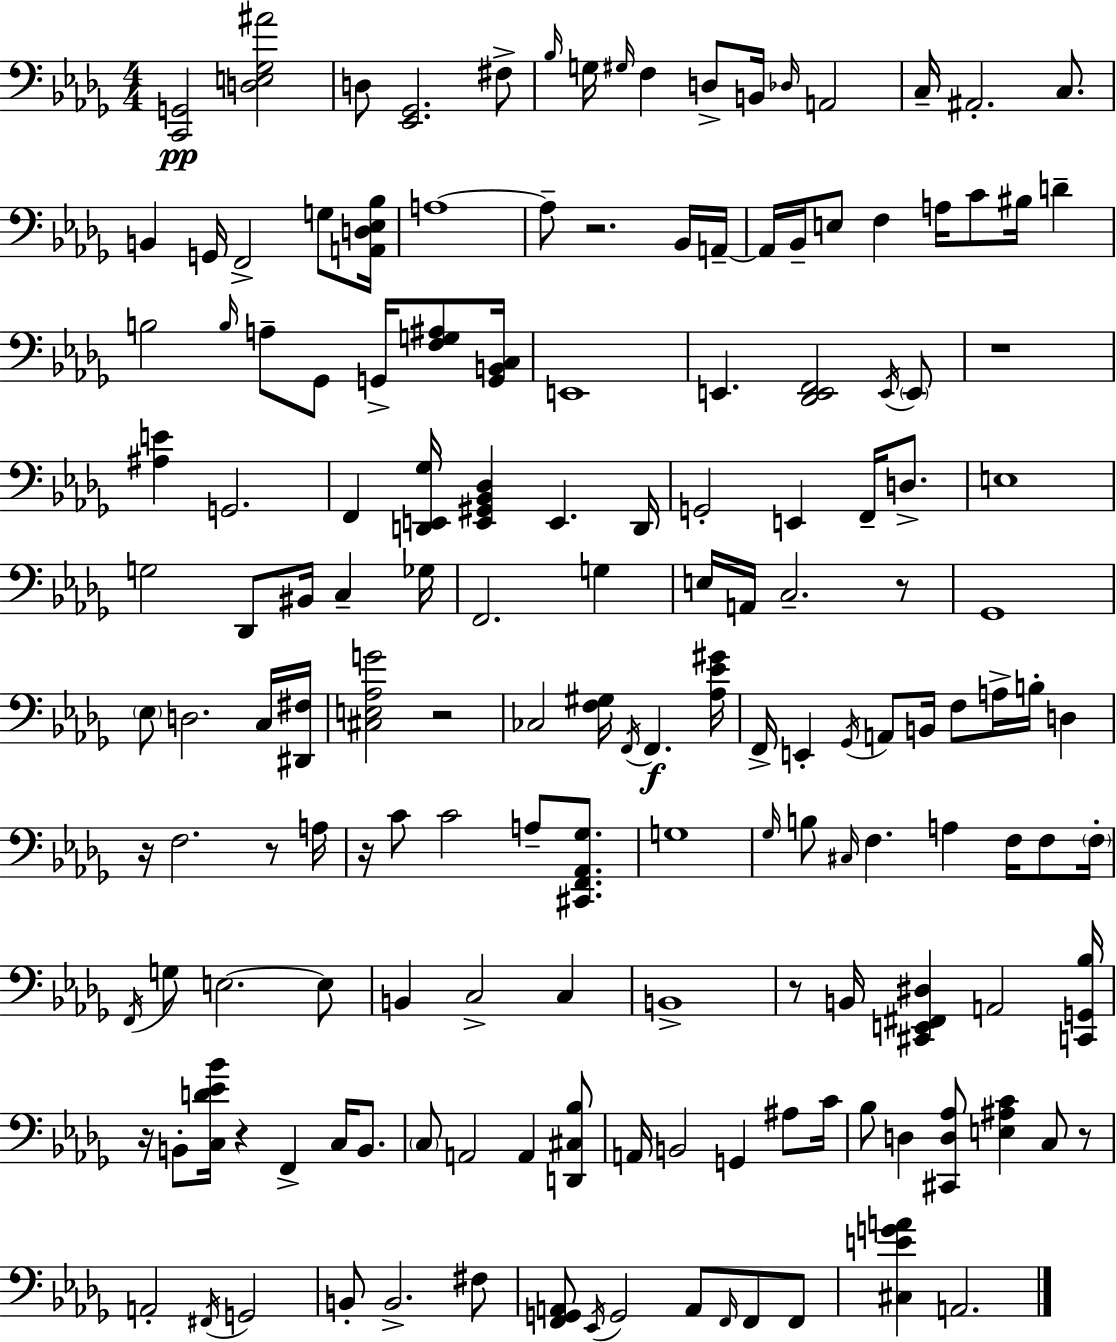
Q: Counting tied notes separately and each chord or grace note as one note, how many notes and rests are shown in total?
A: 159